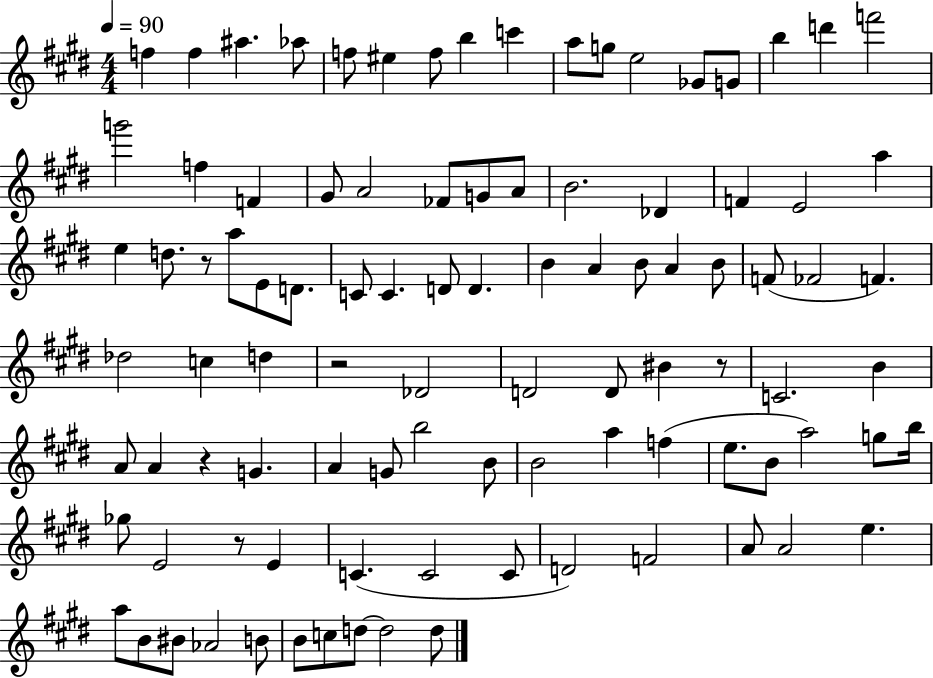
{
  \clef treble
  \numericTimeSignature
  \time 4/4
  \key e \major
  \tempo 4 = 90
  f''4 f''4 ais''4. aes''8 | f''8 eis''4 f''8 b''4 c'''4 | a''8 g''8 e''2 ges'8 g'8 | b''4 d'''4 f'''2 | \break g'''2 f''4 f'4 | gis'8 a'2 fes'8 g'8 a'8 | b'2. des'4 | f'4 e'2 a''4 | \break e''4 d''8. r8 a''8 e'8 d'8. | c'8 c'4. d'8 d'4. | b'4 a'4 b'8 a'4 b'8 | f'8( fes'2 f'4.) | \break des''2 c''4 d''4 | r2 des'2 | d'2 d'8 bis'4 r8 | c'2. b'4 | \break a'8 a'4 r4 g'4. | a'4 g'8 b''2 b'8 | b'2 a''4 f''4( | e''8. b'8 a''2) g''8 b''16 | \break ges''8 e'2 r8 e'4 | c'4.( c'2 c'8 | d'2) f'2 | a'8 a'2 e''4. | \break a''8 b'8 bis'8 aes'2 b'8 | b'8 c''8 d''8~ d''2 d''8 | \bar "|."
}